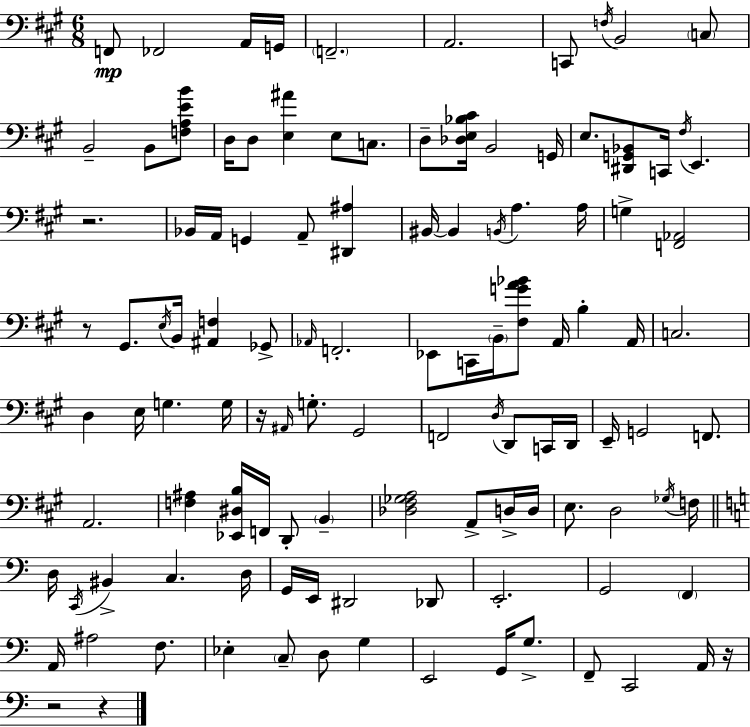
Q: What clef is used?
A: bass